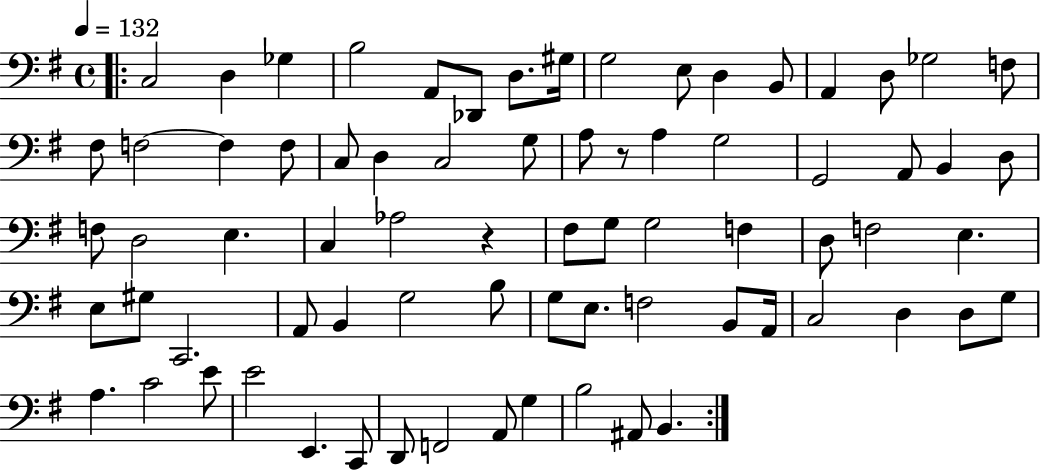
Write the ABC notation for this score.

X:1
T:
M:C
L:1/8
Q:1/4=132
K:G clef=bass
|: C,4 D,2 _G,2 | B,4 A,, _D,, =D,3/2 ^G,/2 | G,4 E, D,2 B,, | A,,2 D, _G,4 =F, |
F, =F,4- =F,2 =F, | C, D,2 C,4 G, | A, z A,2 G,4 | G,,4 A,, B,,2 D, |
=F, D,4 E,3 | C,2 _A,4 z2 | F, G, G,4 =F,2 | D, =F,4 E,3 |
E, ^G, C,,6 | A,, B,,2 G,4 B, | G, E,3/2 =F,4 B,, A,,/2 | C,4 D,2 D, G, |
A,3 C4 E | E4 E,,3 C,, | D,, =F,,4 A,, G,2 | B,4 ^A,, B,,3 :|